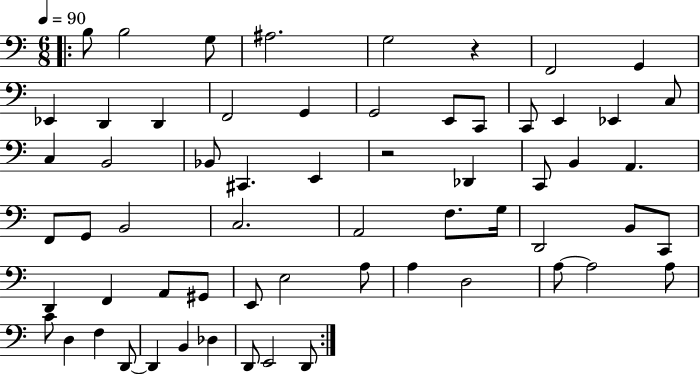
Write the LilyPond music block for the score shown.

{
  \clef bass
  \numericTimeSignature
  \time 6/8
  \key c \major
  \tempo 4 = 90
  \repeat volta 2 { \bar ".|:" b8 b2 g8 | ais2. | g2 r4 | f,2 g,4 | \break ees,4 d,4 d,4 | f,2 g,4 | g,2 e,8 c,8 | c,8 e,4 ees,4 c8 | \break c4 b,2 | bes,8 cis,4. e,4 | r2 des,4 | c,8 b,4 a,4. | \break f,8 g,8 b,2 | c2. | a,2 f8. g16 | d,2 b,8 c,8 | \break d,4 f,4 a,8 gis,8 | e,8 e2 a8 | a4 d2 | a8~ a2 a8 | \break c'8 d4 f4 d,8~ | d,4 b,4 des4 | d,8 e,2 d,8 | }
}